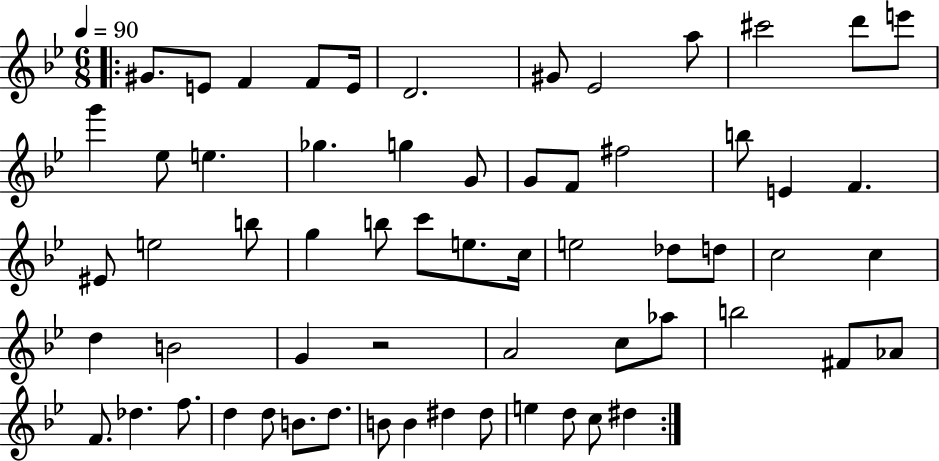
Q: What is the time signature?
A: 6/8